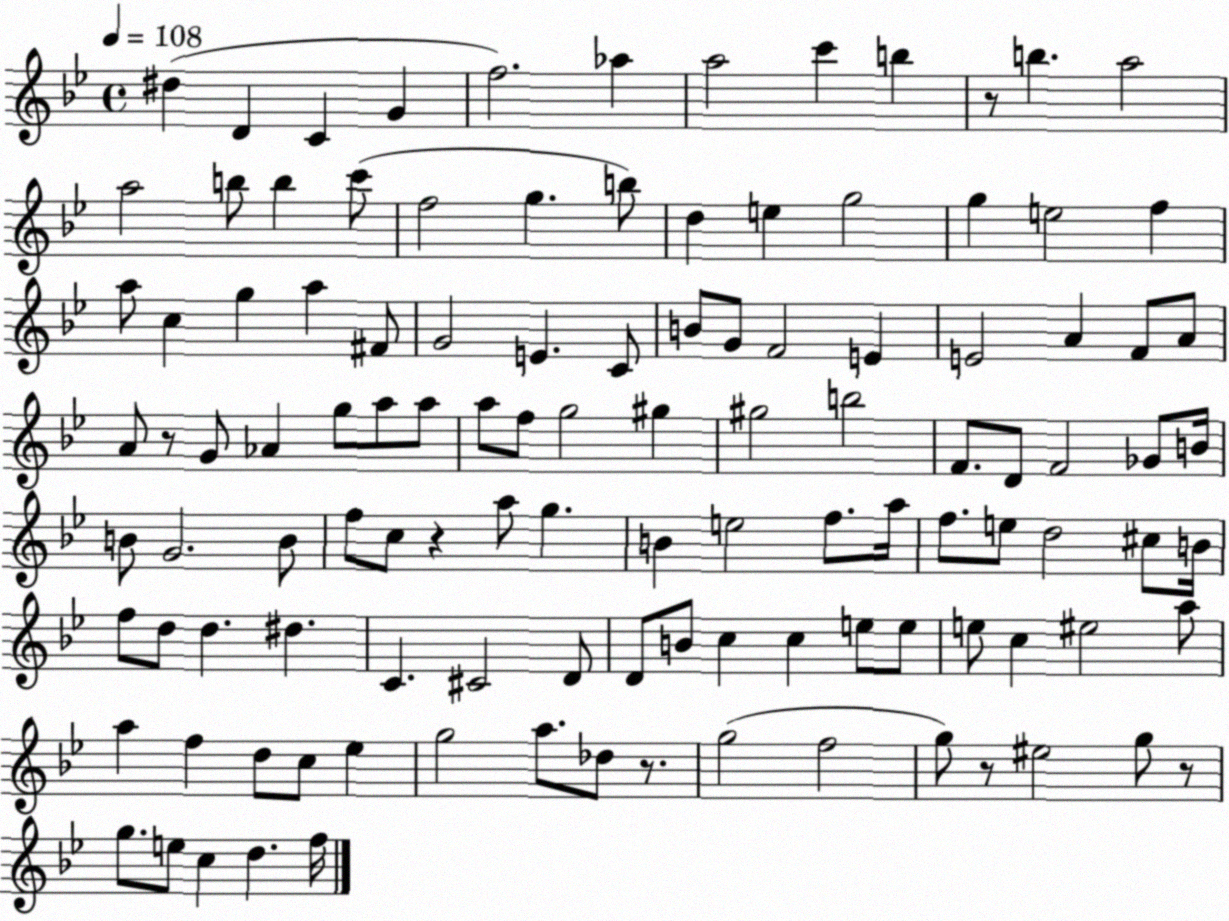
X:1
T:
M:C
L:1/8
Q:1/4=108
K:Bb
(^d2 =D2 C2 G2 | f6) _a2 | a4 c'2 =b2 | z =b3 a4 |
a4 =b =b2 (c' | f4 g3 =b) | d2 =e2 g4 | g2 =e4 f2 |
a c2 g2 a2 ^F | G4 =E3 C | =B G F4 =E2 | =E4 A2 F A |
A z G _A2 g =a =a | a f g4 ^g2 | ^g4 =b4 | F3/2 D F4 _G =B/2 |
=B G6 =B | f c z2 a g3 | =B2 =e4 f3/2 a/2 | f3/2 =e d4 ^c =B/2 |
f d d3 ^d3 | C3 ^C4 D | D =B c2 c2 =e =e | =e c2 ^e4 a |
a2 f2 d c e2 | g4 a3/2 _d z3/2 | (g4 f4 | g) z ^e4 g z |
g3/2 =e c2 d3 f/2 |]